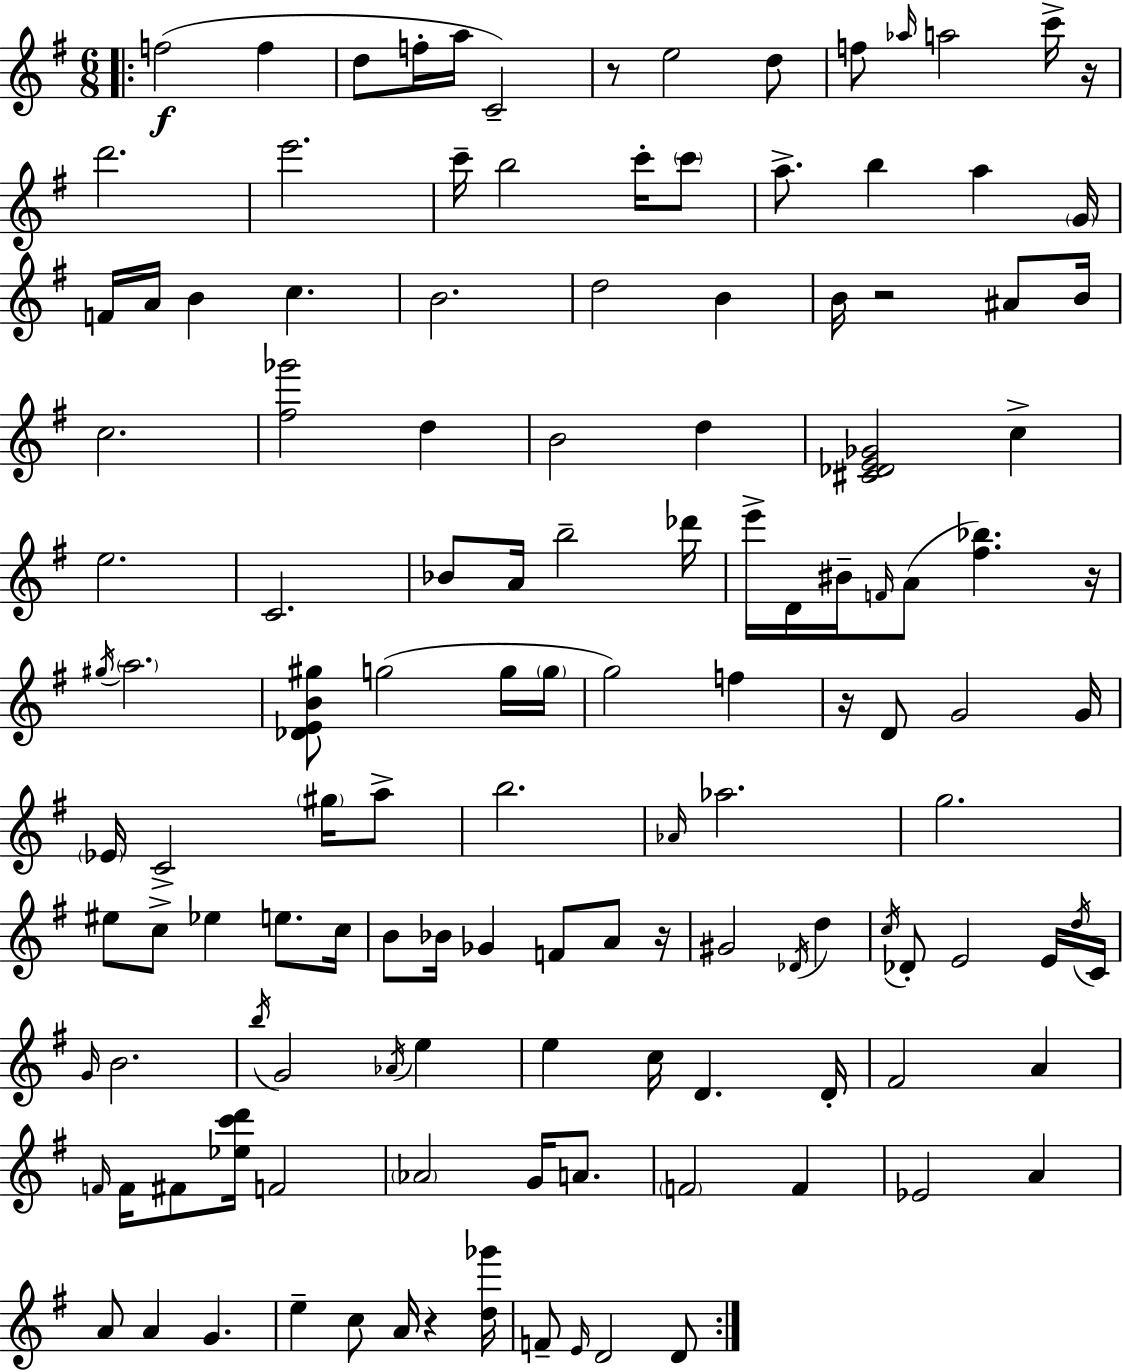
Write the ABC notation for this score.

X:1
T:
M:6/8
L:1/8
K:G
|: (!f!=f4 =f2 | d .=f/2 a/2 !tenuto!C4) | z e4 d | =f {_a/2} =a4 !accent!c'/2 z/2 |
d'6 | e'6 | !tenuto!c'/2 b4 .c'/2 c' | !accent!a3/2 b2 a2 G/2 |
=F/2 A/2 B2 c3 | B6 | d4 B2 | B/2 z4 ^A B/2 |
c6 | [f_g']4 d2 | B4 d2 | [^C_DE_G]4 !accent!=c2 |
e6 | C6 | _B A/2 !tenuto!=b4 _d'/2 | !accent!e'/2 D/2 !tenuto!^B/2 {=F/2} (A [^f_b]3) z/2 |
{/^g/2} a6 | [_DEB^g] (=g4 =g/2 =g/2 | g4) =f2 | z/2 D G4 G/2 |
_E/2 !accent!C4 ^g/2 !accent!a | b6 | {_A/2} _a6 | g6 |
^e !accent!c _e2 =e3/2 c/2 | B _B/2 _G2 =F A z/2 | ^G4 {/_D/2} =d2 | {/c/2} ._D E4 E/2 {/=d/2} C/2 |
{G/2} B6 | {/b/2} G4 {/_A/2} e2 | e2 c/2 D3 .D/2 | F4 A2 |
{=F/2} =F/2 ^F [_ec'd']/2 =F4 | _A4 G/2 =A3/2 | =F4 =F2 | _E4 A2 |
A A2 G3 | !tenuto!e2 c A/2 z2 [d_g']/2 | !tenuto!=F {E/2} D4 D :|